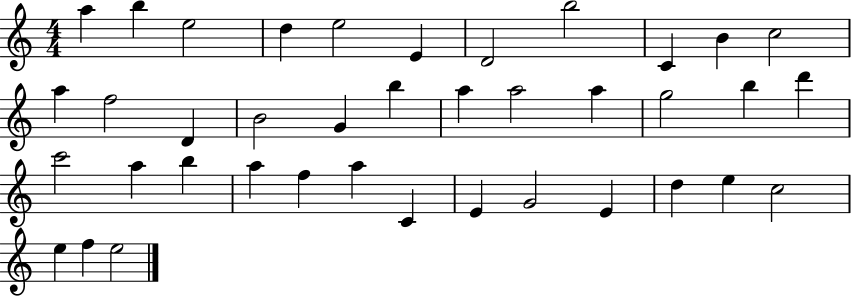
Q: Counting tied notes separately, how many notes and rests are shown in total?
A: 39